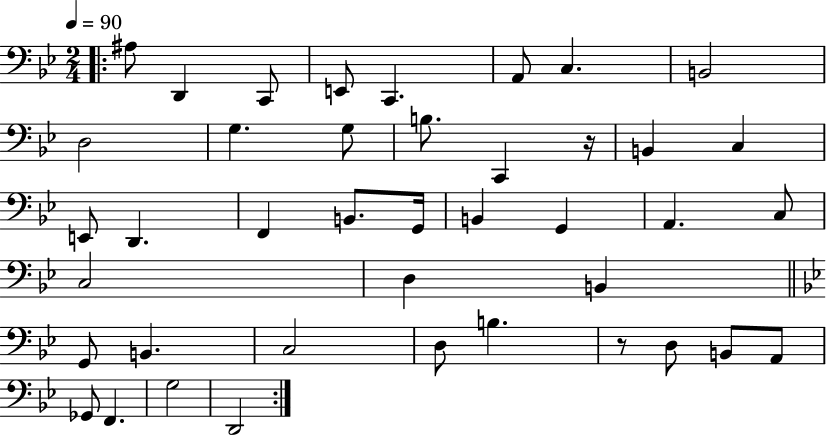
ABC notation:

X:1
T:
M:2/4
L:1/8
Q:1/4=90
K:Bb clef=bass
|: ^A, D,,2 C,, | =E,, C,,3 | A,, C,3 | =B,,4 |
D,4 | G,3 G, | =B,3/2 C,,2 z/2 | =B,,2 C,2 |
=E,, D,,3 | F,,2 =B,,3/2 G,,/2 | =B,,2 G,,2 | A,,3 C, |
C,4 | D,2 =B,,2 ||
K:Gm clef=bass
G,, =B,,3 | C,4 | D, =B,3 | z D, =B,, A,, |
_G,, F,,3 | G,4 | D,,4 :|